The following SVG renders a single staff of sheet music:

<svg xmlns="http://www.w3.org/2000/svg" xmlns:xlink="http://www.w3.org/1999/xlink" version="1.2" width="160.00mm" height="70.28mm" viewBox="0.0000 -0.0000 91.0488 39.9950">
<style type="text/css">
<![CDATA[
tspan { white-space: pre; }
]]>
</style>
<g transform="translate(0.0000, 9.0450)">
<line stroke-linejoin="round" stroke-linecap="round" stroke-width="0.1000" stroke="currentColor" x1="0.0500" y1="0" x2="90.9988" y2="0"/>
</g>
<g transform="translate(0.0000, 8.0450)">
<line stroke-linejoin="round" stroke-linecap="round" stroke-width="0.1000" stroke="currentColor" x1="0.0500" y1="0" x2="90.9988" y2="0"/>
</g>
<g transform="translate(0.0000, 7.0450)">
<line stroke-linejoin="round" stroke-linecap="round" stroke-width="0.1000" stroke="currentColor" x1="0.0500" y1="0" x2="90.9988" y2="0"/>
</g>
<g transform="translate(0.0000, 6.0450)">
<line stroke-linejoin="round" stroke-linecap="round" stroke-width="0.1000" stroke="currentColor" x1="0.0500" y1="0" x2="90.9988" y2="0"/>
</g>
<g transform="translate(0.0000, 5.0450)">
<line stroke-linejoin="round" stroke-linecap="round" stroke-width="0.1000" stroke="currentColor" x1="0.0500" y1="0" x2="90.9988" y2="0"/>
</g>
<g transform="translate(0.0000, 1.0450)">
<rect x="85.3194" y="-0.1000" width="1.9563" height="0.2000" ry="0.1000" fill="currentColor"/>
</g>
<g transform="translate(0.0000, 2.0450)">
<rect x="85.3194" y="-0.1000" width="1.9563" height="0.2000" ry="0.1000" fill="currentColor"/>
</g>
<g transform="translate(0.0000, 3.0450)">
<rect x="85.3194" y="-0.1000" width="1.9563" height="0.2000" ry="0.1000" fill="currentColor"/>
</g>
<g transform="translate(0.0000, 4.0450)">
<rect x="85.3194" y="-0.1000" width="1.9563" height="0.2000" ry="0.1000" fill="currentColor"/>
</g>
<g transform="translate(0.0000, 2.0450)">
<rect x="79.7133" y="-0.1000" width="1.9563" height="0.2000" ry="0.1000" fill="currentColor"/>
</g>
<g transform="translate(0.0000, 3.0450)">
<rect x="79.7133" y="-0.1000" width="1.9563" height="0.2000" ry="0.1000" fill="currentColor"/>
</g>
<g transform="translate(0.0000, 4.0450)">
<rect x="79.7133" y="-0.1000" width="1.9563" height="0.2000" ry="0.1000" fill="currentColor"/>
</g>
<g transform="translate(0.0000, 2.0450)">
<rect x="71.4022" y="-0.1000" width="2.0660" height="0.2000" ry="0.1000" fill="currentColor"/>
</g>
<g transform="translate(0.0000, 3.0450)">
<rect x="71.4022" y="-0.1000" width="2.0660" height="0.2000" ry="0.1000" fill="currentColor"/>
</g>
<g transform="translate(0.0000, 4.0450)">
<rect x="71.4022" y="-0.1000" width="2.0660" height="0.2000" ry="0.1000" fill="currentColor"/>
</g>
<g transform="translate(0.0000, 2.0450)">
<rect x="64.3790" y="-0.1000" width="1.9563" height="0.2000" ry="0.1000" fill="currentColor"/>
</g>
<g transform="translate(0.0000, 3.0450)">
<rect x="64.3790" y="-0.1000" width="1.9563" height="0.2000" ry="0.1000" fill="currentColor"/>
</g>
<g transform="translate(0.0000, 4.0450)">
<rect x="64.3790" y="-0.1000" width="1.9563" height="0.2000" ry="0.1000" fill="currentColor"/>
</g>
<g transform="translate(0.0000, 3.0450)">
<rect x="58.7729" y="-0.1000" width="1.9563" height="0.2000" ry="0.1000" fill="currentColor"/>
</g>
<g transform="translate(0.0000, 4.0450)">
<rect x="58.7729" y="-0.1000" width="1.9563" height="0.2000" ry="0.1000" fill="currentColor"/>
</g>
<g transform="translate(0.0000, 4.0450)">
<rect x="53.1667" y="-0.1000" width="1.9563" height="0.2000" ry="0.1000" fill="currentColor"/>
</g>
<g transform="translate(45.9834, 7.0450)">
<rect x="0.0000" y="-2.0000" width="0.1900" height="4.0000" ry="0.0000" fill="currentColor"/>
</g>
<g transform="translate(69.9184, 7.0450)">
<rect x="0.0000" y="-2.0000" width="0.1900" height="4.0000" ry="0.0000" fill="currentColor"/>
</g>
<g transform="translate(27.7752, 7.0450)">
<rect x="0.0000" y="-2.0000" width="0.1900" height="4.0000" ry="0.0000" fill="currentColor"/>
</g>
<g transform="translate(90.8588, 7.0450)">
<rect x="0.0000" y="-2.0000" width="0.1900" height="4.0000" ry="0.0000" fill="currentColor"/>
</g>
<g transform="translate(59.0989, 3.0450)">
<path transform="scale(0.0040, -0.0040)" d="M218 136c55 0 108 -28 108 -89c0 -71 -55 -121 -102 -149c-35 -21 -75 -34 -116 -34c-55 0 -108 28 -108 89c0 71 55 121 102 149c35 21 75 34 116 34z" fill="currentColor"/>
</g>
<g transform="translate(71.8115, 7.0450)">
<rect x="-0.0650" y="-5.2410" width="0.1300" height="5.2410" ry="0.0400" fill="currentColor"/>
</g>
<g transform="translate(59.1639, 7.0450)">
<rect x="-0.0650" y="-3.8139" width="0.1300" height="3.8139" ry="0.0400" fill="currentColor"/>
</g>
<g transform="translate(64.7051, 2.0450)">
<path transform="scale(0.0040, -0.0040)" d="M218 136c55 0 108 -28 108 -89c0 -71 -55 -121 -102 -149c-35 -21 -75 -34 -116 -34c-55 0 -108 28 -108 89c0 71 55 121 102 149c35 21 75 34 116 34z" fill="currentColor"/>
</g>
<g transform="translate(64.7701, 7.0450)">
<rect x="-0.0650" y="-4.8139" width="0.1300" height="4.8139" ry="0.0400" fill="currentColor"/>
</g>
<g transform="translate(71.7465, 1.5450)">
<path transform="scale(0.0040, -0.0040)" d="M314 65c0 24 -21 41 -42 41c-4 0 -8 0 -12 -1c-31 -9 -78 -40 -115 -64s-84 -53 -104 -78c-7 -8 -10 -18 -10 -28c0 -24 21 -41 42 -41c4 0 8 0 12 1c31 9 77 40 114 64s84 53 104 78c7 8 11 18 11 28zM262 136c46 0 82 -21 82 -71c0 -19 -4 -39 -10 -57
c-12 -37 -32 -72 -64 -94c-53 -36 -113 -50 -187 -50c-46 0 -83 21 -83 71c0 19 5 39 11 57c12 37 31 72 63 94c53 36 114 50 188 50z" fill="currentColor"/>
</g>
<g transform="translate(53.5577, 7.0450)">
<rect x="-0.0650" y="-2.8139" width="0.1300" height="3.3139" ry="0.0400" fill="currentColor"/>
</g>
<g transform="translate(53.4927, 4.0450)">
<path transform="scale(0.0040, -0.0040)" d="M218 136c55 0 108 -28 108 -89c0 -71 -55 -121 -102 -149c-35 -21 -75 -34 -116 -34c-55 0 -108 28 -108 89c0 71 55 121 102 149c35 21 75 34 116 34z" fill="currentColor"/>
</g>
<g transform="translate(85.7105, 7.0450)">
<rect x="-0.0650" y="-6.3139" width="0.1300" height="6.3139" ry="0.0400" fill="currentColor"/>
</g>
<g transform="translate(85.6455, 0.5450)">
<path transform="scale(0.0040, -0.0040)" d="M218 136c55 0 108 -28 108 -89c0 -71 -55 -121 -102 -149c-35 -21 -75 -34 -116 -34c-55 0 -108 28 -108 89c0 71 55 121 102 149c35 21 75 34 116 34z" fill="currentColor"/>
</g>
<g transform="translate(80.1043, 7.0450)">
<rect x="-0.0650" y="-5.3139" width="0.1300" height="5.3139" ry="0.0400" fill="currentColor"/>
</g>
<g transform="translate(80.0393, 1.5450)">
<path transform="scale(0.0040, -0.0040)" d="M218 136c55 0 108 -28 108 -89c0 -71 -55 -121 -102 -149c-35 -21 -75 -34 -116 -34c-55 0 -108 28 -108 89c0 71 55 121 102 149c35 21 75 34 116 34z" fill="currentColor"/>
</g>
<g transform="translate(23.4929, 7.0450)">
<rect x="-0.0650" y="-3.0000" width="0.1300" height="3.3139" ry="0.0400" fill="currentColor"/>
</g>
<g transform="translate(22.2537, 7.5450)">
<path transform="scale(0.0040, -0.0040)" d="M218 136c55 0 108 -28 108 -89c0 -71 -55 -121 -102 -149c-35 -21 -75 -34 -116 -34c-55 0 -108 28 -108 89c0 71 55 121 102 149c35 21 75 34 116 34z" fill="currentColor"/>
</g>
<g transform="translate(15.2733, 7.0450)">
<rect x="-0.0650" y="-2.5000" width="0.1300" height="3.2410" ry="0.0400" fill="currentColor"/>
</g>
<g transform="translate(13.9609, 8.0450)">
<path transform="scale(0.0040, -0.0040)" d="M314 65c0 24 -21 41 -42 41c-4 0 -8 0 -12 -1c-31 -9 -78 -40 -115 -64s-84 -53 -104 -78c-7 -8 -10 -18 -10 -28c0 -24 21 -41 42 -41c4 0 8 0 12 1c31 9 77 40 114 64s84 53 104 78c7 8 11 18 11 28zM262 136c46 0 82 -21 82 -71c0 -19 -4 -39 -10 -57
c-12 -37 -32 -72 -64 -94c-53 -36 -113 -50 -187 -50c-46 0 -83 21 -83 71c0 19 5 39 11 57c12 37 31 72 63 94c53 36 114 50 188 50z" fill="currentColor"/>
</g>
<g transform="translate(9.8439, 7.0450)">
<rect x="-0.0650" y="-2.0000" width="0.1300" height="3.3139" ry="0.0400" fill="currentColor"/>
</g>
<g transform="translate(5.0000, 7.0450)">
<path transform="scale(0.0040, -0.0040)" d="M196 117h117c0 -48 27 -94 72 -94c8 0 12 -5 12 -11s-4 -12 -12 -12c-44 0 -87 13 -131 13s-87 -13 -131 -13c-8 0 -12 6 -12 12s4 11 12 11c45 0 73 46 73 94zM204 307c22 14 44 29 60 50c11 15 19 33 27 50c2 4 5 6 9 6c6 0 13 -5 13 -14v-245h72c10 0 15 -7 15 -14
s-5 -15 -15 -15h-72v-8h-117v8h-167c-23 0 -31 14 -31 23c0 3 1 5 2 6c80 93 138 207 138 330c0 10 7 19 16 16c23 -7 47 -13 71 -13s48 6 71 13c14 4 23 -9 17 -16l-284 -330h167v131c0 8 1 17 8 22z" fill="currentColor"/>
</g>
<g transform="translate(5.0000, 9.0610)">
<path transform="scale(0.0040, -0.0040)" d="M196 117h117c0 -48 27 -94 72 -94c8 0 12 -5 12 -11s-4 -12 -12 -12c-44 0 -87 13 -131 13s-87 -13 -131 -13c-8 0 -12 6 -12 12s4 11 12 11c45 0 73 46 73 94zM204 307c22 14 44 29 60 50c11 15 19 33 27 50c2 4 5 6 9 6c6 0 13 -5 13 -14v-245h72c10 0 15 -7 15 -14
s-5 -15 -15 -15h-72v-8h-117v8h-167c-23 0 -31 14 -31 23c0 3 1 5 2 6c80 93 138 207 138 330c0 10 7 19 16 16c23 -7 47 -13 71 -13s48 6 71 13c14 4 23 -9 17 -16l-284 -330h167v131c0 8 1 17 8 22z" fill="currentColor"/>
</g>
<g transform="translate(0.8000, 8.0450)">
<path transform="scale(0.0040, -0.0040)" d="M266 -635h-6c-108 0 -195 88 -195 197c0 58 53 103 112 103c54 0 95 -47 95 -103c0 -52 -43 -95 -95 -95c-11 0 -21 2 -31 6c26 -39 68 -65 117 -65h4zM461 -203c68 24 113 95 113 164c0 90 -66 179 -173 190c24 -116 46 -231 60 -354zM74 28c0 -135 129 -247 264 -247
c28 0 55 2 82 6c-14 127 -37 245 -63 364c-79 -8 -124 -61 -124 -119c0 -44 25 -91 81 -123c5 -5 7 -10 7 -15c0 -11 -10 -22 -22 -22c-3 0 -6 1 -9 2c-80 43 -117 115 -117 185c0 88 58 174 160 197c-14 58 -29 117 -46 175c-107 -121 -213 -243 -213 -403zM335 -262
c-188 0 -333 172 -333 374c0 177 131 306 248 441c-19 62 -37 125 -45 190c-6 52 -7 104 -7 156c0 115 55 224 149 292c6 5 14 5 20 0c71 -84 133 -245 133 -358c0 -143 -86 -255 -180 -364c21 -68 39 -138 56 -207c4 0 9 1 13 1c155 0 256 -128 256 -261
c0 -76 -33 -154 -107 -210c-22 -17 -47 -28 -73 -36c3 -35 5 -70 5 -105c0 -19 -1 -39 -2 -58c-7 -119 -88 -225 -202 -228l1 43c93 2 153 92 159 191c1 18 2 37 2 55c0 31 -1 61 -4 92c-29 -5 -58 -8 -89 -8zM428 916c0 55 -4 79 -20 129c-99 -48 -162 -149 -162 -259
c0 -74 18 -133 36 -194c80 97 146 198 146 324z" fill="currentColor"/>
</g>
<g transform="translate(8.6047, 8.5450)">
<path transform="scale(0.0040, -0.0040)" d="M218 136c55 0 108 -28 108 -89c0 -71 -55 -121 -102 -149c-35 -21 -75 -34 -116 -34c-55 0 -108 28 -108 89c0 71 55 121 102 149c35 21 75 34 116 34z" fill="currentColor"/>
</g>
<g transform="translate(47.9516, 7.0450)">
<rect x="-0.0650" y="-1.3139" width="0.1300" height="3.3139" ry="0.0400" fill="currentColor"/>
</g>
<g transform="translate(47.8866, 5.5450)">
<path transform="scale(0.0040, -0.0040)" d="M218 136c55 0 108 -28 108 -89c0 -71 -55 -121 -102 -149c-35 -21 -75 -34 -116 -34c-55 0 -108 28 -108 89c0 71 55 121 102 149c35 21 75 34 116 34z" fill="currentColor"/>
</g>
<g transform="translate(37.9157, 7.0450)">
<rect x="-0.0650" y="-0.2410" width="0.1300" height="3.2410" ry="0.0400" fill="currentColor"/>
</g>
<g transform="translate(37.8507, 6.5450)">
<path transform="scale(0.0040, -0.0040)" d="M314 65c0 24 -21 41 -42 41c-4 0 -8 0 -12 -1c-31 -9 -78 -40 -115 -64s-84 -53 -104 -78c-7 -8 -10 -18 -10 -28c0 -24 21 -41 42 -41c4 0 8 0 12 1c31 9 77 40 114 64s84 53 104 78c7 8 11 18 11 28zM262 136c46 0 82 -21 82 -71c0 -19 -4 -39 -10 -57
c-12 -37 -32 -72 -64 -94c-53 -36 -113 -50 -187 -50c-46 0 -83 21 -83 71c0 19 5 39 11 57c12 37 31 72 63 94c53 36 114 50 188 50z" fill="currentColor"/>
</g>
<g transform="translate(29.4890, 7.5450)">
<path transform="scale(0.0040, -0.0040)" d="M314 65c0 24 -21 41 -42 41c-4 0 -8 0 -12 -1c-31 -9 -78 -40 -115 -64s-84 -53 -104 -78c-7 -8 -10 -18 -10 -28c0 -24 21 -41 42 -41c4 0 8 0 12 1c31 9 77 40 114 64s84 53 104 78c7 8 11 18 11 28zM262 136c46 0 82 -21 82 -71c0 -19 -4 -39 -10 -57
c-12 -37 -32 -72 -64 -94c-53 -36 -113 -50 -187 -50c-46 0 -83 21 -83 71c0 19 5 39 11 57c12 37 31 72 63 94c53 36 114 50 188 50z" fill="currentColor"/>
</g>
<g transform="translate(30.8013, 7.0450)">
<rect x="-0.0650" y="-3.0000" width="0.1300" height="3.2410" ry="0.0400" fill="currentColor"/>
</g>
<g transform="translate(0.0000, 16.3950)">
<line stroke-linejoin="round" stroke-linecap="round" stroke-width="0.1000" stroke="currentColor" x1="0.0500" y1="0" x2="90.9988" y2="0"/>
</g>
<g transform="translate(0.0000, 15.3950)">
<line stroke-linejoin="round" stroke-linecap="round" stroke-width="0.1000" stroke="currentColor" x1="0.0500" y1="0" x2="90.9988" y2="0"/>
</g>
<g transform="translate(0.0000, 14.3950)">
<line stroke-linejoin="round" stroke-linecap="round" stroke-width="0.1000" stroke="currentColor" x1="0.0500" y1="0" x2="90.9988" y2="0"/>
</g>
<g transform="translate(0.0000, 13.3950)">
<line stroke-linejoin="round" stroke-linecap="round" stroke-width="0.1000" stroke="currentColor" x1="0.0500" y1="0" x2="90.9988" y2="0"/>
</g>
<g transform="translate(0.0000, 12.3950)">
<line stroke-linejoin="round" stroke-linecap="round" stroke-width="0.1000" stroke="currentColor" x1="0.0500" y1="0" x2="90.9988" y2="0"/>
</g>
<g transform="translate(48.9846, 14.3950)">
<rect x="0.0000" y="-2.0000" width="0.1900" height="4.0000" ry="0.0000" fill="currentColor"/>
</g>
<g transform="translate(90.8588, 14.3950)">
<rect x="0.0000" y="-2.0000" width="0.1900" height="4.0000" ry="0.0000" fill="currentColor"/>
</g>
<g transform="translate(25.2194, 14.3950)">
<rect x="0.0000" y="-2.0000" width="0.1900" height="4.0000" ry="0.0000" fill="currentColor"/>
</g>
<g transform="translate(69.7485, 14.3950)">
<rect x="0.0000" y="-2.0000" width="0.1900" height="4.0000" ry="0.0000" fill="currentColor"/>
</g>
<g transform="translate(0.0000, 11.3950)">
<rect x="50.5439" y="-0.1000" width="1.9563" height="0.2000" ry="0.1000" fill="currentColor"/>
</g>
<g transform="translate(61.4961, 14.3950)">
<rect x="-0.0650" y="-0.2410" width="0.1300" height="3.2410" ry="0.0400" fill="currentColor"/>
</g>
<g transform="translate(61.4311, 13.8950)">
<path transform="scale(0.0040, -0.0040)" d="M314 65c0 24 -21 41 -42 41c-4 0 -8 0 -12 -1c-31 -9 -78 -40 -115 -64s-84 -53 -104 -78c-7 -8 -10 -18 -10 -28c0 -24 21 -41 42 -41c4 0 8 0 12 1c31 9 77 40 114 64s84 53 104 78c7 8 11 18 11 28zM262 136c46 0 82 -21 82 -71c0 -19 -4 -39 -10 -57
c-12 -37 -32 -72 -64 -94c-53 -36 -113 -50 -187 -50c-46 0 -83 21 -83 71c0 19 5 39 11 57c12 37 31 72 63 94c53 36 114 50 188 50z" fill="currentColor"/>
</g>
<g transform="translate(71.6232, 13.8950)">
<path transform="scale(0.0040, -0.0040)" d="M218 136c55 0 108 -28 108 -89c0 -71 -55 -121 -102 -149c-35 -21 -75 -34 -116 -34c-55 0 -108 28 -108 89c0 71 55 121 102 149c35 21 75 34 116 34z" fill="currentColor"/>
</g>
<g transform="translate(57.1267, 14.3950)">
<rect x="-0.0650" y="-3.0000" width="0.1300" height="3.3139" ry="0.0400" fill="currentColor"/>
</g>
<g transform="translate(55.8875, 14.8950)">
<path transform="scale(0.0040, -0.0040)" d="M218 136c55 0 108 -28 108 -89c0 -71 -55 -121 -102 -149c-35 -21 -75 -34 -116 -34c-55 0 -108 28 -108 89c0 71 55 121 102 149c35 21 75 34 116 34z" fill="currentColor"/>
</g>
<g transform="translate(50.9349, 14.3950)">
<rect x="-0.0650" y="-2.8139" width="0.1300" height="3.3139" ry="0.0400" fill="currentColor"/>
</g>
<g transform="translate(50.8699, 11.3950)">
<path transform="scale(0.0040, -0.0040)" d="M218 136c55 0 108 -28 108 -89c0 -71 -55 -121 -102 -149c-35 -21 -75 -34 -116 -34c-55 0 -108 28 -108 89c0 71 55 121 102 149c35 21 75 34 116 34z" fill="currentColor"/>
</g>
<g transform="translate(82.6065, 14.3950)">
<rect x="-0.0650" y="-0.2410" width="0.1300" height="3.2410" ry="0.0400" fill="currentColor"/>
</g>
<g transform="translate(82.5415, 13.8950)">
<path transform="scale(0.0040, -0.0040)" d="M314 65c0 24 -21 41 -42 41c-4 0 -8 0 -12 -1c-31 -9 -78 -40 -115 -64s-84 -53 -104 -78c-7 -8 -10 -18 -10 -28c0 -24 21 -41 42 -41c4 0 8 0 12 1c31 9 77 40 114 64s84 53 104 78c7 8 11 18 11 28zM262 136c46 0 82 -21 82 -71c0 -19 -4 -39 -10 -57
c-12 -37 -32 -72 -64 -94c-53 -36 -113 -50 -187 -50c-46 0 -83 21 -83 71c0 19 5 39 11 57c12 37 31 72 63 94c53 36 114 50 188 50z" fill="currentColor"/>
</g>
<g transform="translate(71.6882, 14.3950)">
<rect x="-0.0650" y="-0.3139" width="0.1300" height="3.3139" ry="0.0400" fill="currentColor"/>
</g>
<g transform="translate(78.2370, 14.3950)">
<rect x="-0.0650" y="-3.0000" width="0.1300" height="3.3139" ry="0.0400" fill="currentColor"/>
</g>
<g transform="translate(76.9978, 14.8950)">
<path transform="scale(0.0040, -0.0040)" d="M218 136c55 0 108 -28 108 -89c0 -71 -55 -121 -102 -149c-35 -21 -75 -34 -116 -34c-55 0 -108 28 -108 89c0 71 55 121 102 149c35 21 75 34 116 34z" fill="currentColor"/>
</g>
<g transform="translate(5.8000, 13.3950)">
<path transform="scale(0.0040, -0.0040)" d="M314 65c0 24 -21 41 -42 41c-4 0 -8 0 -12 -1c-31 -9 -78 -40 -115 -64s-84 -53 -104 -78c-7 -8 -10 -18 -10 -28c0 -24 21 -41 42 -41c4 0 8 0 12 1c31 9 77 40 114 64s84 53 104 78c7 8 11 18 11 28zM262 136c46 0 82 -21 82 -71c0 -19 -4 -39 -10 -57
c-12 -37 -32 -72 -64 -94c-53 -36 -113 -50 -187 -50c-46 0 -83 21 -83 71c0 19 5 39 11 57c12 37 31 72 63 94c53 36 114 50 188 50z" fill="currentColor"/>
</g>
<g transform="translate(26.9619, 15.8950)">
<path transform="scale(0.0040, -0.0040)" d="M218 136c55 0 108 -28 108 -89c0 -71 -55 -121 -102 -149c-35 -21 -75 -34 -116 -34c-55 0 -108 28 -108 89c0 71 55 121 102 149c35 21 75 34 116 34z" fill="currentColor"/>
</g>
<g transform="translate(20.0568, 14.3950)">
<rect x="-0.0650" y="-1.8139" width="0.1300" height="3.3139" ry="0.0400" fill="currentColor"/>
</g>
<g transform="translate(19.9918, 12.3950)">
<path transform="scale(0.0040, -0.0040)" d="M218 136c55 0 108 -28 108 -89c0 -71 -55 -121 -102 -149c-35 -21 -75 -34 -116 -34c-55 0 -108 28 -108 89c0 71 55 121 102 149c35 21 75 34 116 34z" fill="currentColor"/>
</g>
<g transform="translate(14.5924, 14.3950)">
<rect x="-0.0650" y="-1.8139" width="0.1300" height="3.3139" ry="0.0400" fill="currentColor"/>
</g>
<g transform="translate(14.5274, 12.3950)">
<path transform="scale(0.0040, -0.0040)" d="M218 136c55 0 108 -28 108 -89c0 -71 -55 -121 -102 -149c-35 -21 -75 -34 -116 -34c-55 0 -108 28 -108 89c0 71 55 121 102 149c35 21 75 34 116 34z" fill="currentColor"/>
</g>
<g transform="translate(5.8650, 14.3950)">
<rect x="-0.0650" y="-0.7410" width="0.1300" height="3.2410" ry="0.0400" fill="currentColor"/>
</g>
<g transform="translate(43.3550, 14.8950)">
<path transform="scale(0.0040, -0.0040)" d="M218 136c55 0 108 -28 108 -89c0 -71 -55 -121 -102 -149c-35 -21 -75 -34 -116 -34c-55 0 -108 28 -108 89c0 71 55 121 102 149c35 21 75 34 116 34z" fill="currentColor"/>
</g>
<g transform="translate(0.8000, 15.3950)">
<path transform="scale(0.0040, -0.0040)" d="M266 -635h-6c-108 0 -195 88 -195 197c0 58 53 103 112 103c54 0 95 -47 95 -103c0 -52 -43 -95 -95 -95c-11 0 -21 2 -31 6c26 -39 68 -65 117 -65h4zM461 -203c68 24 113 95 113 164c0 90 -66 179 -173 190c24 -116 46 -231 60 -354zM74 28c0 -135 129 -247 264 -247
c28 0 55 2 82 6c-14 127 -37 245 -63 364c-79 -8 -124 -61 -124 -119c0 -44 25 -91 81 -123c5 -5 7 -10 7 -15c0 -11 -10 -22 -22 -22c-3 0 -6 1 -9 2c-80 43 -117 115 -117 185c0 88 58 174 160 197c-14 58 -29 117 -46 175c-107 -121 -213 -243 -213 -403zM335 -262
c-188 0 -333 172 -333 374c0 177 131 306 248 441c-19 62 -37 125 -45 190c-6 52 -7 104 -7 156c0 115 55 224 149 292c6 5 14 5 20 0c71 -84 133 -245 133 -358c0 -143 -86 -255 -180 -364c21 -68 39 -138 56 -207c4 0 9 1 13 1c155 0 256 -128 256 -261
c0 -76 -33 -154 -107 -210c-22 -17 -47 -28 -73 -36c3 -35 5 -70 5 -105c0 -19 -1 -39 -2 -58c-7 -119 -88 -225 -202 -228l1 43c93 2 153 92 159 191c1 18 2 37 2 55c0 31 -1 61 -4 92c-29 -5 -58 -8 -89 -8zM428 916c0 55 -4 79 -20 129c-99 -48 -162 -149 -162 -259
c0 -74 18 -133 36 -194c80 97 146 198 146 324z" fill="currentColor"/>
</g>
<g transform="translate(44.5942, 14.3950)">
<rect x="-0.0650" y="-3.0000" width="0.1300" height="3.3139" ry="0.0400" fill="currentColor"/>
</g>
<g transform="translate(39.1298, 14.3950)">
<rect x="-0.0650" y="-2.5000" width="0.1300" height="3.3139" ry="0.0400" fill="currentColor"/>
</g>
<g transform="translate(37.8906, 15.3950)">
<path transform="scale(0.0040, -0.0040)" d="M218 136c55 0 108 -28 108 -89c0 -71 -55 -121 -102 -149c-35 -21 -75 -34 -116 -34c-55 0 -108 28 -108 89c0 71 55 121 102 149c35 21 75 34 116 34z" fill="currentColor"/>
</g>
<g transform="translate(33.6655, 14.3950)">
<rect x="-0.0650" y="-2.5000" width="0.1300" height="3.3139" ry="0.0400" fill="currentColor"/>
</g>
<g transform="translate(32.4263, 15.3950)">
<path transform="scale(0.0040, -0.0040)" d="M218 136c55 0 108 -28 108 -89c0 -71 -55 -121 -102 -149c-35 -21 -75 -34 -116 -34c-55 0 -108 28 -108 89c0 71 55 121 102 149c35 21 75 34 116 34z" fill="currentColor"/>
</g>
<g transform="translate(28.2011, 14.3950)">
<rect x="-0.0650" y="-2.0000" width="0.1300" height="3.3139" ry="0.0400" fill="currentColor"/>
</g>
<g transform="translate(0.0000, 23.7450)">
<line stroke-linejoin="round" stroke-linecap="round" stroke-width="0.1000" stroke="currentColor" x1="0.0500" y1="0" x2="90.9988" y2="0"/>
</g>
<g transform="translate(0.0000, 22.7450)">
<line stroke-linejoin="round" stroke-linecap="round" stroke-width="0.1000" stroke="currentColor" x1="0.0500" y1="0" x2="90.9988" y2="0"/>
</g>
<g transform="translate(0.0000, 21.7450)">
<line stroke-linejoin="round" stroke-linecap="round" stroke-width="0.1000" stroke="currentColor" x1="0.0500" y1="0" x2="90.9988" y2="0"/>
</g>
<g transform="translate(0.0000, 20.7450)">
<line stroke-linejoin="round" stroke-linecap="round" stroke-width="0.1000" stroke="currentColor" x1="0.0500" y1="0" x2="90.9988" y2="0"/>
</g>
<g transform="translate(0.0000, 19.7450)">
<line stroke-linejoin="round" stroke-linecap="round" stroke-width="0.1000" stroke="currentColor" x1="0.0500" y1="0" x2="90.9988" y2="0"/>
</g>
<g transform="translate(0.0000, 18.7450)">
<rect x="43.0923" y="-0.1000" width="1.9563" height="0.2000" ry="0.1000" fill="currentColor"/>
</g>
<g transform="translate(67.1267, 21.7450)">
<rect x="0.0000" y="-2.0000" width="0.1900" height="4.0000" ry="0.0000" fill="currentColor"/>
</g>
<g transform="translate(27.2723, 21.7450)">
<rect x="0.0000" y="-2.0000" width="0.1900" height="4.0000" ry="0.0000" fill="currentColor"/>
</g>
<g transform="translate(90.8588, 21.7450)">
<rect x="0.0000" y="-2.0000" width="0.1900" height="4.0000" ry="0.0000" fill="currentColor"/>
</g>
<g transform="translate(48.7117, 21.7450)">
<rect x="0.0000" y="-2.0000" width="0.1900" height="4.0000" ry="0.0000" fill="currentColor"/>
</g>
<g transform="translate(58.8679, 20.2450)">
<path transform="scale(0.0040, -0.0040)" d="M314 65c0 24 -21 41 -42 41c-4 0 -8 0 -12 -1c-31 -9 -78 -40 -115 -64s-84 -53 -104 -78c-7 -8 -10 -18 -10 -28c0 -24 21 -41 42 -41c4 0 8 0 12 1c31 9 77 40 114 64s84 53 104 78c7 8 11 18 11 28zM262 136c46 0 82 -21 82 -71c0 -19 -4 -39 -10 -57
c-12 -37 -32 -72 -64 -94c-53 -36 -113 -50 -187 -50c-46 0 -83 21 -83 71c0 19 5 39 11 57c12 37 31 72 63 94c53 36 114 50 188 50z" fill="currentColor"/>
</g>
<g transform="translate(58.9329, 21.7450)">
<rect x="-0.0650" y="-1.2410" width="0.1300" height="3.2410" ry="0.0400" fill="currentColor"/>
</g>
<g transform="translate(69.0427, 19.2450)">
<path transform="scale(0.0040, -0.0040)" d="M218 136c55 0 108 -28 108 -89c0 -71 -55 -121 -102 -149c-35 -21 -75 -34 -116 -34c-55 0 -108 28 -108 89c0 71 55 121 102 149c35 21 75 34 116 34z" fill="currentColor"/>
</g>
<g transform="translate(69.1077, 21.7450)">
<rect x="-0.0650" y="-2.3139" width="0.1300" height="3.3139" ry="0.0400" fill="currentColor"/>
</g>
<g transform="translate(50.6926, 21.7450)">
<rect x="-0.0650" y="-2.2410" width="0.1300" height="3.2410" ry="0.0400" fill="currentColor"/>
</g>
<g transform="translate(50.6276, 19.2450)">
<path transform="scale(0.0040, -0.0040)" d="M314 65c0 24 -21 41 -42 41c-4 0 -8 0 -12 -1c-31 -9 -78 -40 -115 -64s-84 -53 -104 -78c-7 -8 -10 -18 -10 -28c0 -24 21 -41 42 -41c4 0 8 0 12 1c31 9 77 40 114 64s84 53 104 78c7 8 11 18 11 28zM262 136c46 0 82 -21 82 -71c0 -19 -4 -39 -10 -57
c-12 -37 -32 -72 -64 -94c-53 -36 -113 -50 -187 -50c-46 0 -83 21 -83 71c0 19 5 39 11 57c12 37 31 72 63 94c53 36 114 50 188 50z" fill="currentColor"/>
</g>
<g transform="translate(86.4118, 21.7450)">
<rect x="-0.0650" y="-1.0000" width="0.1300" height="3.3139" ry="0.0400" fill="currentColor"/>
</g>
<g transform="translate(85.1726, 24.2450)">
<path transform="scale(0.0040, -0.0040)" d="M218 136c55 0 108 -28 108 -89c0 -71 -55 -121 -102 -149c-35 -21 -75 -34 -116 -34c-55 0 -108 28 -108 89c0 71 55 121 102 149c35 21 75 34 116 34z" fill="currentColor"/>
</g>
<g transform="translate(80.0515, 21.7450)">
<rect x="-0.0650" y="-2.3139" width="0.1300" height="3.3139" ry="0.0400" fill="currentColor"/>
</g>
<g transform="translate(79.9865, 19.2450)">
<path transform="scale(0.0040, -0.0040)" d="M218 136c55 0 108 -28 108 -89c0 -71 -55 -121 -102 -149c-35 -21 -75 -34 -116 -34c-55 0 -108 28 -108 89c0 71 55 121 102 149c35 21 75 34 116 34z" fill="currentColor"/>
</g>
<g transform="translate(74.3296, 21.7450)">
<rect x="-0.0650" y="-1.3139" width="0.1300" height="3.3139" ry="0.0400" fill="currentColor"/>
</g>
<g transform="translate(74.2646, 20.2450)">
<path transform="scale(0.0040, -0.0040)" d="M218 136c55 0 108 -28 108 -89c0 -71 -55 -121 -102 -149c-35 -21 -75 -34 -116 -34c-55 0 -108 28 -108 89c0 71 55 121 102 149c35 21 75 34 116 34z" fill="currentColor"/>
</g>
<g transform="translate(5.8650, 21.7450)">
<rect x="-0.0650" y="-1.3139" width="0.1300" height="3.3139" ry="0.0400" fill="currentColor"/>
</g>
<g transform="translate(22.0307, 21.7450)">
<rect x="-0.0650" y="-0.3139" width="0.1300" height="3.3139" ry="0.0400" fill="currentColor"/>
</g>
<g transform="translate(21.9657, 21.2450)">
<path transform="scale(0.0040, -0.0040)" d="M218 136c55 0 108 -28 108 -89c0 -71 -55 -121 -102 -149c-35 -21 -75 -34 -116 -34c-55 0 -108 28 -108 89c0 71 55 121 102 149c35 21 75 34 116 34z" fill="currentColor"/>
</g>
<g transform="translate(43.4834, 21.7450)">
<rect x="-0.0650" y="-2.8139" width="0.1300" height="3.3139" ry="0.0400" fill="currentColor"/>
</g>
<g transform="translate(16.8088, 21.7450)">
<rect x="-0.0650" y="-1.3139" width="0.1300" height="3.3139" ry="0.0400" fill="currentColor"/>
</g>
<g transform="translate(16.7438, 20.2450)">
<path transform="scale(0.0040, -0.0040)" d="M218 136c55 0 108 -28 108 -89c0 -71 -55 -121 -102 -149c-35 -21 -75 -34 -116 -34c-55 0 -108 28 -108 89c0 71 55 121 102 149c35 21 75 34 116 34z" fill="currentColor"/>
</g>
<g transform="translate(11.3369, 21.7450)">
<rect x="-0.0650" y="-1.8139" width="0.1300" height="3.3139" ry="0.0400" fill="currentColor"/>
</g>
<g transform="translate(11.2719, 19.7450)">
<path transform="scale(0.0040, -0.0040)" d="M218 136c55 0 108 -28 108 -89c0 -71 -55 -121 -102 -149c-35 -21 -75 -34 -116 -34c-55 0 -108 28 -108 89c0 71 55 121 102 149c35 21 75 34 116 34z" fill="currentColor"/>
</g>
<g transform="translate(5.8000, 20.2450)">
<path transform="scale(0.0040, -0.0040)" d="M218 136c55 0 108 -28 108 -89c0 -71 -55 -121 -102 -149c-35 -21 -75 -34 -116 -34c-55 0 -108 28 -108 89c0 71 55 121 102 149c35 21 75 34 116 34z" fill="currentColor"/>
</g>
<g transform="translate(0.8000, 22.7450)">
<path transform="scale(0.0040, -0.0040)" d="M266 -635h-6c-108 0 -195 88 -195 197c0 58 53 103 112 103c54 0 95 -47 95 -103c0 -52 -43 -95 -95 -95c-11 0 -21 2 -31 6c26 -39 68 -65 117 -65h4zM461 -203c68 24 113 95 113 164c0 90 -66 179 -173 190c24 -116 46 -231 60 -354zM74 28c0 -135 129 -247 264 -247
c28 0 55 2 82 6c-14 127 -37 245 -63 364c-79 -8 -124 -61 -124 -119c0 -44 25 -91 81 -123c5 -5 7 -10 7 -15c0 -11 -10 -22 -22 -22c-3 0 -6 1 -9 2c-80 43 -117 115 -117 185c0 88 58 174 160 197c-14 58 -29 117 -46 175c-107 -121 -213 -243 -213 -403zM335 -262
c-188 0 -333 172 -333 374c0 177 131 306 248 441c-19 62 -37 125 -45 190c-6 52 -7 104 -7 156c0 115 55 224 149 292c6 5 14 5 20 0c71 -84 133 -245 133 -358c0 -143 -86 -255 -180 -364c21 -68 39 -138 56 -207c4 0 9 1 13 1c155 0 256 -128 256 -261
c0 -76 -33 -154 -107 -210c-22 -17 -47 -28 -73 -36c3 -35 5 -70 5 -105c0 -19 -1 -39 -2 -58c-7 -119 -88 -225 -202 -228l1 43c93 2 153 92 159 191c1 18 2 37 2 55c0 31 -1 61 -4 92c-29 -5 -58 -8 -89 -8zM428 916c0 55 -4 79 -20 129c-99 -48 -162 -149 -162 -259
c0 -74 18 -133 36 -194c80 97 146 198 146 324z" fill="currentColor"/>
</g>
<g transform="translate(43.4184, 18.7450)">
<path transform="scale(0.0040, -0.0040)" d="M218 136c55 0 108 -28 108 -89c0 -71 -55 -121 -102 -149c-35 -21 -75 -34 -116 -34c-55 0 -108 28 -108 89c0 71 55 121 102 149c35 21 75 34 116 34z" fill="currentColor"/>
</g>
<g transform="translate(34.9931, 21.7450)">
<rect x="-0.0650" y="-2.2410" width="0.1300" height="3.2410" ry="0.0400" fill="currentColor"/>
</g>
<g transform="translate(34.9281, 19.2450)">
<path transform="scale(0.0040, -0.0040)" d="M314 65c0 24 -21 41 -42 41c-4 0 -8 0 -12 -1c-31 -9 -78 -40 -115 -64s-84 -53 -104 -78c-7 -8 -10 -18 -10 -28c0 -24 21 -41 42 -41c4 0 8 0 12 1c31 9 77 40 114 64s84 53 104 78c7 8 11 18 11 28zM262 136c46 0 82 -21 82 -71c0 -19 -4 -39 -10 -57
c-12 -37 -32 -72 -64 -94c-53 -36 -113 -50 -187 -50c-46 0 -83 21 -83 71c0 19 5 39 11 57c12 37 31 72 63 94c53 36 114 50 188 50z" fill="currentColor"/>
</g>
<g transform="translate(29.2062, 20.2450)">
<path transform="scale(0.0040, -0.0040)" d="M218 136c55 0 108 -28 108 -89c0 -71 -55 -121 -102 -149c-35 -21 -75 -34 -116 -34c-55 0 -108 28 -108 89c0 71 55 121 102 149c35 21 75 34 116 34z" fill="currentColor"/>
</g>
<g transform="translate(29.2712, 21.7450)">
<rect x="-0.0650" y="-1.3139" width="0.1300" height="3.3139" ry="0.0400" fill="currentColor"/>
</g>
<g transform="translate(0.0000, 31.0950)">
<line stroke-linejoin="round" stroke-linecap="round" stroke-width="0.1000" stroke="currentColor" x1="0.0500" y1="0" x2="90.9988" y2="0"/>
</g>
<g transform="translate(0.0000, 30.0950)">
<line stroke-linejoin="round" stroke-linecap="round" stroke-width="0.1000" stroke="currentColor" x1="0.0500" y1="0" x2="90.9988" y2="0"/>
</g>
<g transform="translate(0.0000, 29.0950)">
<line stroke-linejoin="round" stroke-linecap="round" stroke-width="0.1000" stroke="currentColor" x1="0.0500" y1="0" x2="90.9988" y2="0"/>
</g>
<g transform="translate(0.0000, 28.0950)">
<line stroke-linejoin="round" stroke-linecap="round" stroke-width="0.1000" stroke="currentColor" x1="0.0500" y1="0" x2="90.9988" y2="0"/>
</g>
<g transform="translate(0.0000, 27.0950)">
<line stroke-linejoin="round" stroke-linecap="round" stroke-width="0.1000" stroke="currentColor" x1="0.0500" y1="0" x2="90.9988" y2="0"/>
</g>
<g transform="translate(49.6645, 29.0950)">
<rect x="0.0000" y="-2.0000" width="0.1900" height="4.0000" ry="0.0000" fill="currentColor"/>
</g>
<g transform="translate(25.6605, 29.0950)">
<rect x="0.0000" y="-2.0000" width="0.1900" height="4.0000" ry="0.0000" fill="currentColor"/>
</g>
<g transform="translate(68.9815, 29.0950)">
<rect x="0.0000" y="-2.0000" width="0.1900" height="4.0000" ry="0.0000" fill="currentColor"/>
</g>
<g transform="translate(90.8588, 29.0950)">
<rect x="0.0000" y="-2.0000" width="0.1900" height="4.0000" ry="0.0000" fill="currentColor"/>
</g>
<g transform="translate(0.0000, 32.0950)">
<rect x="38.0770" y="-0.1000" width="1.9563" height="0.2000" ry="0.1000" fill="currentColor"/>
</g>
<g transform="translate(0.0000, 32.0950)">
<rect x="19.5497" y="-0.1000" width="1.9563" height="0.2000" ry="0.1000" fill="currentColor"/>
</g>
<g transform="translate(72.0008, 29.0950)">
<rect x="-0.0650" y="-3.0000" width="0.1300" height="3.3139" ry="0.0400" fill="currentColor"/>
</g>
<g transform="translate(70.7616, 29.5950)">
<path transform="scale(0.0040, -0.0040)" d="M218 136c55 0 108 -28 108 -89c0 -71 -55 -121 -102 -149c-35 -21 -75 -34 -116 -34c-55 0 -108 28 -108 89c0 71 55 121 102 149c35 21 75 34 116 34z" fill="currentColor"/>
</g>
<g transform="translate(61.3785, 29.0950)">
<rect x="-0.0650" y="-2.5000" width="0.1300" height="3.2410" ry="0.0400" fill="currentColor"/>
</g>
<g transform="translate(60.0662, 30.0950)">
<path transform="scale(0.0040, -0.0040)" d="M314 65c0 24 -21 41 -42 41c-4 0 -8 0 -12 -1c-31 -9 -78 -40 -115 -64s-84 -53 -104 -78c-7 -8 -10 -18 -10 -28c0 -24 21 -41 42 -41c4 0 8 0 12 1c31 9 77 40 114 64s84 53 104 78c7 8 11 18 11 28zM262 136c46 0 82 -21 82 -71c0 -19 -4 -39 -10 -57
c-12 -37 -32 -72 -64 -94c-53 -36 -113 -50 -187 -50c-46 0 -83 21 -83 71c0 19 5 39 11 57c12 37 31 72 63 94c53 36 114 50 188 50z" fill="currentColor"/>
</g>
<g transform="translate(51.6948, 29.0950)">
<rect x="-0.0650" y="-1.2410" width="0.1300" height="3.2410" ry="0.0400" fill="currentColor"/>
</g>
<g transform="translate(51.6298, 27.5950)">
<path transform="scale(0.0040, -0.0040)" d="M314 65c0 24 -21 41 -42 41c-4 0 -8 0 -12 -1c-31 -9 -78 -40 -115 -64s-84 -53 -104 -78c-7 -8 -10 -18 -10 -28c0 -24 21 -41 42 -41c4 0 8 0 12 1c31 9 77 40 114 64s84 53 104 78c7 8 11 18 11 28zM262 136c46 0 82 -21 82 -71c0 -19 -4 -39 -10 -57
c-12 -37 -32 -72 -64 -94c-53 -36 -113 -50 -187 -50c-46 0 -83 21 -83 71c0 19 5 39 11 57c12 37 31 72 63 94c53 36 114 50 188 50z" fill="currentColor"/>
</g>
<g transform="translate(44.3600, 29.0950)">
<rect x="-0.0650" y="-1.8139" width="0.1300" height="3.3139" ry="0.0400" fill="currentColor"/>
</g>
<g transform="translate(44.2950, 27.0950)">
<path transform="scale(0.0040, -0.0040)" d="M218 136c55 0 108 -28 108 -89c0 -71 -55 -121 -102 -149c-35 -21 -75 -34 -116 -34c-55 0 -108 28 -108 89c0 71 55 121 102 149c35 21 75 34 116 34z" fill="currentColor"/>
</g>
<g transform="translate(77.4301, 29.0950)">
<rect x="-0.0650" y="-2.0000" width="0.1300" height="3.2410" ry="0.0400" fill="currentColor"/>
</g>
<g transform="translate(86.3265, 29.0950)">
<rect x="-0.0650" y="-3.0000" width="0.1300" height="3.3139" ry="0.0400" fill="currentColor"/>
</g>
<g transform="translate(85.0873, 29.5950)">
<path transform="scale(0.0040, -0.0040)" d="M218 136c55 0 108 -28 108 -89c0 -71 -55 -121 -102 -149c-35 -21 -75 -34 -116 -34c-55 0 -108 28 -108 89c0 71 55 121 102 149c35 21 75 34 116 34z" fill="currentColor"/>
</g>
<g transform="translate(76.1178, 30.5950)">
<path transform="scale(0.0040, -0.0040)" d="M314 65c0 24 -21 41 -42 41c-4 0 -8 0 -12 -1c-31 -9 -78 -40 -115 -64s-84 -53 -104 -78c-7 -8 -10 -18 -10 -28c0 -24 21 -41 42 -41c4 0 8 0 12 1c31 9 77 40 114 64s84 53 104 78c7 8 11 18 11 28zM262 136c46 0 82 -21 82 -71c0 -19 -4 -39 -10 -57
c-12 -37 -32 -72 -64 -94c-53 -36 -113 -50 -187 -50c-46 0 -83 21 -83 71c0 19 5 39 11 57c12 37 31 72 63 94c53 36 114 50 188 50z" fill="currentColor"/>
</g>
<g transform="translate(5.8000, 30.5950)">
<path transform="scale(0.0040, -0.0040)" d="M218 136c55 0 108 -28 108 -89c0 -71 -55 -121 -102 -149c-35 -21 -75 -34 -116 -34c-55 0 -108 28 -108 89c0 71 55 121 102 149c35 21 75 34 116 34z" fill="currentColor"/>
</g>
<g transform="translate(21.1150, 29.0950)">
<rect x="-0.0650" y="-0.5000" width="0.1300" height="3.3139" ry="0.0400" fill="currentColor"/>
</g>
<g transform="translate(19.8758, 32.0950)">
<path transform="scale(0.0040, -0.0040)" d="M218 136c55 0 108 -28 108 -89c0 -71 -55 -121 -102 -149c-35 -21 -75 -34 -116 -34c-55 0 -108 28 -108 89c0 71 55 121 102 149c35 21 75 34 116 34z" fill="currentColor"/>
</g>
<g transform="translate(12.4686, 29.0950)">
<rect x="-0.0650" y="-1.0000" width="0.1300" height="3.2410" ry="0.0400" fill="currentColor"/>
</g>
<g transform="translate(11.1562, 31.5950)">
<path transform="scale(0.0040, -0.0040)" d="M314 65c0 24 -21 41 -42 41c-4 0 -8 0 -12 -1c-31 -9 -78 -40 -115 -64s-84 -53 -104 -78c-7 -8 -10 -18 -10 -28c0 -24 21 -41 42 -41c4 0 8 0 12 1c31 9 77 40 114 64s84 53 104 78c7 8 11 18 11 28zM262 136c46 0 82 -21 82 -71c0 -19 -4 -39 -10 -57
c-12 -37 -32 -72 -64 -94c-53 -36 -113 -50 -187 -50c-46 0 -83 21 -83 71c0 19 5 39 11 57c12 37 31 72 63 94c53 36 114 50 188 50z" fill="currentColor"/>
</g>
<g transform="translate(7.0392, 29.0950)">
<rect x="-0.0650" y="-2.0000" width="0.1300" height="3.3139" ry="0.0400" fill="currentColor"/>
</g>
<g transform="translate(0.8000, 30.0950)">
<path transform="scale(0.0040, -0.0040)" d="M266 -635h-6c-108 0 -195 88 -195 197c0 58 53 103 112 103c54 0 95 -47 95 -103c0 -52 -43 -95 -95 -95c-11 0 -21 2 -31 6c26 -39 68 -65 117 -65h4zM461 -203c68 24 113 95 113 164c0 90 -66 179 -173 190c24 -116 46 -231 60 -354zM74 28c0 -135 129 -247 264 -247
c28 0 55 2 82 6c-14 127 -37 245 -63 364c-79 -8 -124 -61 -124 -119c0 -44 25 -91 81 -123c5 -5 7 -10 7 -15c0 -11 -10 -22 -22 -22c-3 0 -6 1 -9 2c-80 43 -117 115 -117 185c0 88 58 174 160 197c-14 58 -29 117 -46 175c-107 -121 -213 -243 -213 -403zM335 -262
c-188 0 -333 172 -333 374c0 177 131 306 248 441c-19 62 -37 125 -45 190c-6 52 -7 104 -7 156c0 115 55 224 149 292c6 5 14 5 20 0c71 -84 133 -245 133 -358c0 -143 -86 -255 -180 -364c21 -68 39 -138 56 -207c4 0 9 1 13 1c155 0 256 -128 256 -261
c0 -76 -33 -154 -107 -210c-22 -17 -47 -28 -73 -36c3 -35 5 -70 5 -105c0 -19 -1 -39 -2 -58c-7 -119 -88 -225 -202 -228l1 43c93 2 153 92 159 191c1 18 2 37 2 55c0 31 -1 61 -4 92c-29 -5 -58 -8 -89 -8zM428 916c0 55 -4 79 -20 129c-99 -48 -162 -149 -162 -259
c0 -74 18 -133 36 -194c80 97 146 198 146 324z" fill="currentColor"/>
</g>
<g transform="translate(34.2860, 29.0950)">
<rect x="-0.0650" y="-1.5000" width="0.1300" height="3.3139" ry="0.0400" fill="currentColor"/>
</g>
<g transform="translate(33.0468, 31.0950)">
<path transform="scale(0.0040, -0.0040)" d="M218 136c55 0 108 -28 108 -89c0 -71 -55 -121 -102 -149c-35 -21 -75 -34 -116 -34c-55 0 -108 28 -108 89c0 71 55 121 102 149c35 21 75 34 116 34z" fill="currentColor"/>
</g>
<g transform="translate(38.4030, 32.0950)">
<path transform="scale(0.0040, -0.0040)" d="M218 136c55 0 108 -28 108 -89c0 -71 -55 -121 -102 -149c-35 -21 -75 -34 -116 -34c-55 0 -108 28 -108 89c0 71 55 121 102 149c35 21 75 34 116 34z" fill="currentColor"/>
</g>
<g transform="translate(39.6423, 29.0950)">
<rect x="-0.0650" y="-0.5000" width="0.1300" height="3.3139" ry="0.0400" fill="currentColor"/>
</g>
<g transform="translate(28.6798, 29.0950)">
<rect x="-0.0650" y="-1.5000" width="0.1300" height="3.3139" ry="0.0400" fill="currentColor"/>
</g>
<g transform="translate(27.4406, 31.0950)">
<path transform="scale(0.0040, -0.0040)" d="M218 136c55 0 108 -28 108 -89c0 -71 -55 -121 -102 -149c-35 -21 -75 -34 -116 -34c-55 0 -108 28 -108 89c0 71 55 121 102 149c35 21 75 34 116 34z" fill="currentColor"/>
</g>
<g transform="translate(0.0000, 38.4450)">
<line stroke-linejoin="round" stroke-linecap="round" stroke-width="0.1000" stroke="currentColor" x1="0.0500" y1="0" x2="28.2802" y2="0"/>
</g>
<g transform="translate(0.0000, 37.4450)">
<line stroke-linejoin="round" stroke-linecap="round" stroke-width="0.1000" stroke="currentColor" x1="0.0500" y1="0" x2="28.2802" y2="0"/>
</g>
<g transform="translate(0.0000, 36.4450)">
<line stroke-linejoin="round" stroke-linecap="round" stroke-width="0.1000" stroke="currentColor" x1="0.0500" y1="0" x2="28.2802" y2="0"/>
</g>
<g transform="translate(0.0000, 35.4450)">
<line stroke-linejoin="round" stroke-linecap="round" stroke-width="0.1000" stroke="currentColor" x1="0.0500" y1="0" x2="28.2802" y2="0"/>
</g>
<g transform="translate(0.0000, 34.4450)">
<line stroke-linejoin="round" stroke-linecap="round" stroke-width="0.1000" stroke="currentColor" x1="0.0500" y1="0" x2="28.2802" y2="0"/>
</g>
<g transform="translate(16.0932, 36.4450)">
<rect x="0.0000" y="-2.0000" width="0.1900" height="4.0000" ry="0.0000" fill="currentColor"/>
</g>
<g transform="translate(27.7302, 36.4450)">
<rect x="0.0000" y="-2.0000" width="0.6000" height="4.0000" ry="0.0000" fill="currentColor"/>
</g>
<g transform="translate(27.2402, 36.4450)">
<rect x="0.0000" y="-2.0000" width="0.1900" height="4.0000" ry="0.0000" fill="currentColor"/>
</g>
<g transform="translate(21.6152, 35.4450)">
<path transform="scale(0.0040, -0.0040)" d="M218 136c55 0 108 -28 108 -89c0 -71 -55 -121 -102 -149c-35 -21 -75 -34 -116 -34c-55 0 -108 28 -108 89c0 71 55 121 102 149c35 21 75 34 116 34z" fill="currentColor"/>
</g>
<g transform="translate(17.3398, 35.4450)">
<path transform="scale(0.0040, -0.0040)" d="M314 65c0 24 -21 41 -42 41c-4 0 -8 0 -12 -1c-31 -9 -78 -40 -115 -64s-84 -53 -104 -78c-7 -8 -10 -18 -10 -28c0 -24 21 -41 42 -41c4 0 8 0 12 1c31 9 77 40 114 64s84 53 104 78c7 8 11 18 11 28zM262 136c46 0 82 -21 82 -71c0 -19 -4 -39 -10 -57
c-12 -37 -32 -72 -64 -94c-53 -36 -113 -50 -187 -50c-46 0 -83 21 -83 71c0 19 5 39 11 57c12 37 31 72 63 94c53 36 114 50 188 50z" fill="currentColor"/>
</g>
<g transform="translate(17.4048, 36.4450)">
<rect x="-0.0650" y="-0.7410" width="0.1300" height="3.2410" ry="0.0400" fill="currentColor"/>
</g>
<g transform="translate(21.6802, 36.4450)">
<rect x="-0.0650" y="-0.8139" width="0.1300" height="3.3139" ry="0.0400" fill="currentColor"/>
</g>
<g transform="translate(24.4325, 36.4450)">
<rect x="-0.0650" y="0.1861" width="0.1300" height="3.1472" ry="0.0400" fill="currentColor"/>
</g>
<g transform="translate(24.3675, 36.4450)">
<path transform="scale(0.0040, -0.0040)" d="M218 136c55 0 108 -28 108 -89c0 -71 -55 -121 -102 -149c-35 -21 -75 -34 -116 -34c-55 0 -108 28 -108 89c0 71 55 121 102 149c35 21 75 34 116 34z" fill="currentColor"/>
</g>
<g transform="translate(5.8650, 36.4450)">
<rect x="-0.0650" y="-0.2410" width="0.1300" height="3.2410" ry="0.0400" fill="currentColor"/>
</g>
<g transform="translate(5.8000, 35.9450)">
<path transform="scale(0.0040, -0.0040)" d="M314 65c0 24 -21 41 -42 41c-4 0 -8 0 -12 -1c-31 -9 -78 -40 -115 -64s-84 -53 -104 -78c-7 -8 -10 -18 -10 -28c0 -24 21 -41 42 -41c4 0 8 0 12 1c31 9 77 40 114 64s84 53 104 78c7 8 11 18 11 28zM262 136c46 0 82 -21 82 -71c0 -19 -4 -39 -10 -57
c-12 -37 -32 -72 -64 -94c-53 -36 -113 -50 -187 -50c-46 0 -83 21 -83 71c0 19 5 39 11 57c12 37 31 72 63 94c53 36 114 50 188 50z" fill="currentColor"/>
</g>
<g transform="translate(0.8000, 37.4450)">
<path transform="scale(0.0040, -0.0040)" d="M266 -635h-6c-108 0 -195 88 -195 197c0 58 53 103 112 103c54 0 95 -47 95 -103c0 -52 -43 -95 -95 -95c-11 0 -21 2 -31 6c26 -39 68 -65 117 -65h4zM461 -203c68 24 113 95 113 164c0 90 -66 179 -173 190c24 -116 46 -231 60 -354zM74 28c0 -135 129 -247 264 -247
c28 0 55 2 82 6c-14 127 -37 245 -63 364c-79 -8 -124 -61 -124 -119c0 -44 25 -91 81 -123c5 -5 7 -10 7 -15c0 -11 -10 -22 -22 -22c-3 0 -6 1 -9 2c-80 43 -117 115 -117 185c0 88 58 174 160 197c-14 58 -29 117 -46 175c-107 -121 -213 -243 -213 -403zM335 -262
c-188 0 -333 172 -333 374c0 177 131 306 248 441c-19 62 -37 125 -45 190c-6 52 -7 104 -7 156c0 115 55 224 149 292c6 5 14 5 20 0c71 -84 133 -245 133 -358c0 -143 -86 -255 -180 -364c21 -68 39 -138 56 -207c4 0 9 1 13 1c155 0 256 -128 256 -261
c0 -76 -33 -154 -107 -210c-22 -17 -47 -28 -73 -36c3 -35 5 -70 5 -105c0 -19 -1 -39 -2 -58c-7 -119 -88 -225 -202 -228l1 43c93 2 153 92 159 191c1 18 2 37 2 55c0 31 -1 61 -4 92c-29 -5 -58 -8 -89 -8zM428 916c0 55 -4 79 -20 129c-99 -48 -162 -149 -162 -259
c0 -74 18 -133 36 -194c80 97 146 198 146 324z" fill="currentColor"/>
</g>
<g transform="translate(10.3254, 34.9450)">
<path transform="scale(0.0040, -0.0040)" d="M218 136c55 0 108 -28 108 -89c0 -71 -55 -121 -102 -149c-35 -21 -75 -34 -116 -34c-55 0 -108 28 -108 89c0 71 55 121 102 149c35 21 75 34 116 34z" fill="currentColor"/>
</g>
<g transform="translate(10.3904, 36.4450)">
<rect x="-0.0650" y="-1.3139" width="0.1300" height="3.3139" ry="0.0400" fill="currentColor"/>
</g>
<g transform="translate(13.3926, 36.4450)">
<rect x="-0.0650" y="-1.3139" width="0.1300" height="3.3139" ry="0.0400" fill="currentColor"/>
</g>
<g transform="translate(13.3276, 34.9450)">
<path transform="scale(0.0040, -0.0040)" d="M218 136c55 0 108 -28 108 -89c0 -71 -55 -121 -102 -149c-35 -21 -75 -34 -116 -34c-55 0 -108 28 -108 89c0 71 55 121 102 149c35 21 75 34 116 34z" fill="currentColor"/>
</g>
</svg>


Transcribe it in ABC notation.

X:1
T:
M:4/4
L:1/8
K:C
F2 G4 A2 | A4 c4 | e2 a2 c'2 e'2 | f'4 f'2 a'2 |
d4 f2 f2 | F2 G2 G2 A2 | a2 A2 c4 | c2 A2 c4 |
e2 f2 e2 c2 | e2 g4 a2 | g4 e4 | g2 e2 g2 D2 |
F2 D4 C2 | E2 E2 C2 f2 | e4 G4 | A2 F4 A2 |
c4 e2 e2 | d4 d2 B2 |]